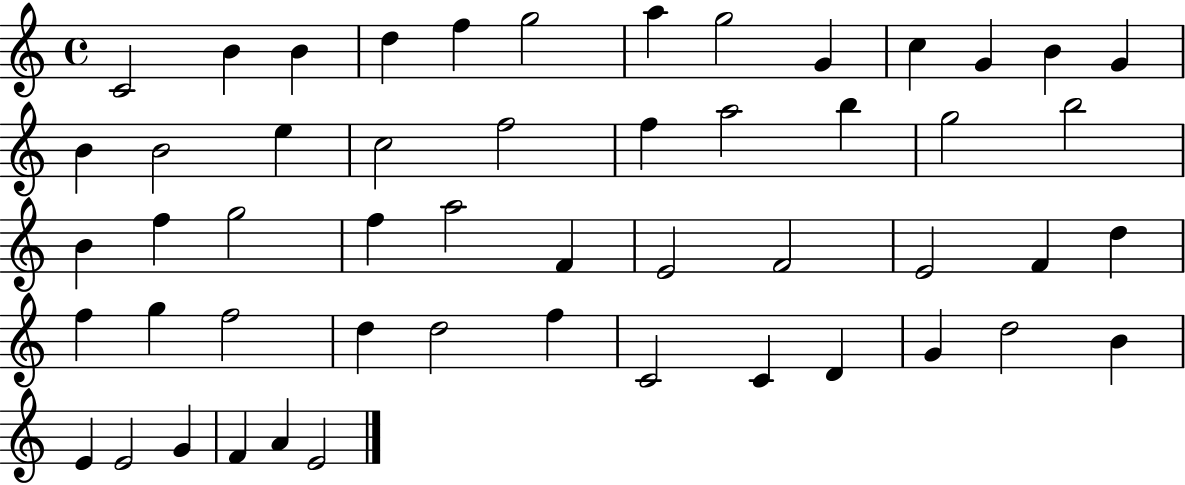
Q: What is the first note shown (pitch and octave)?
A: C4